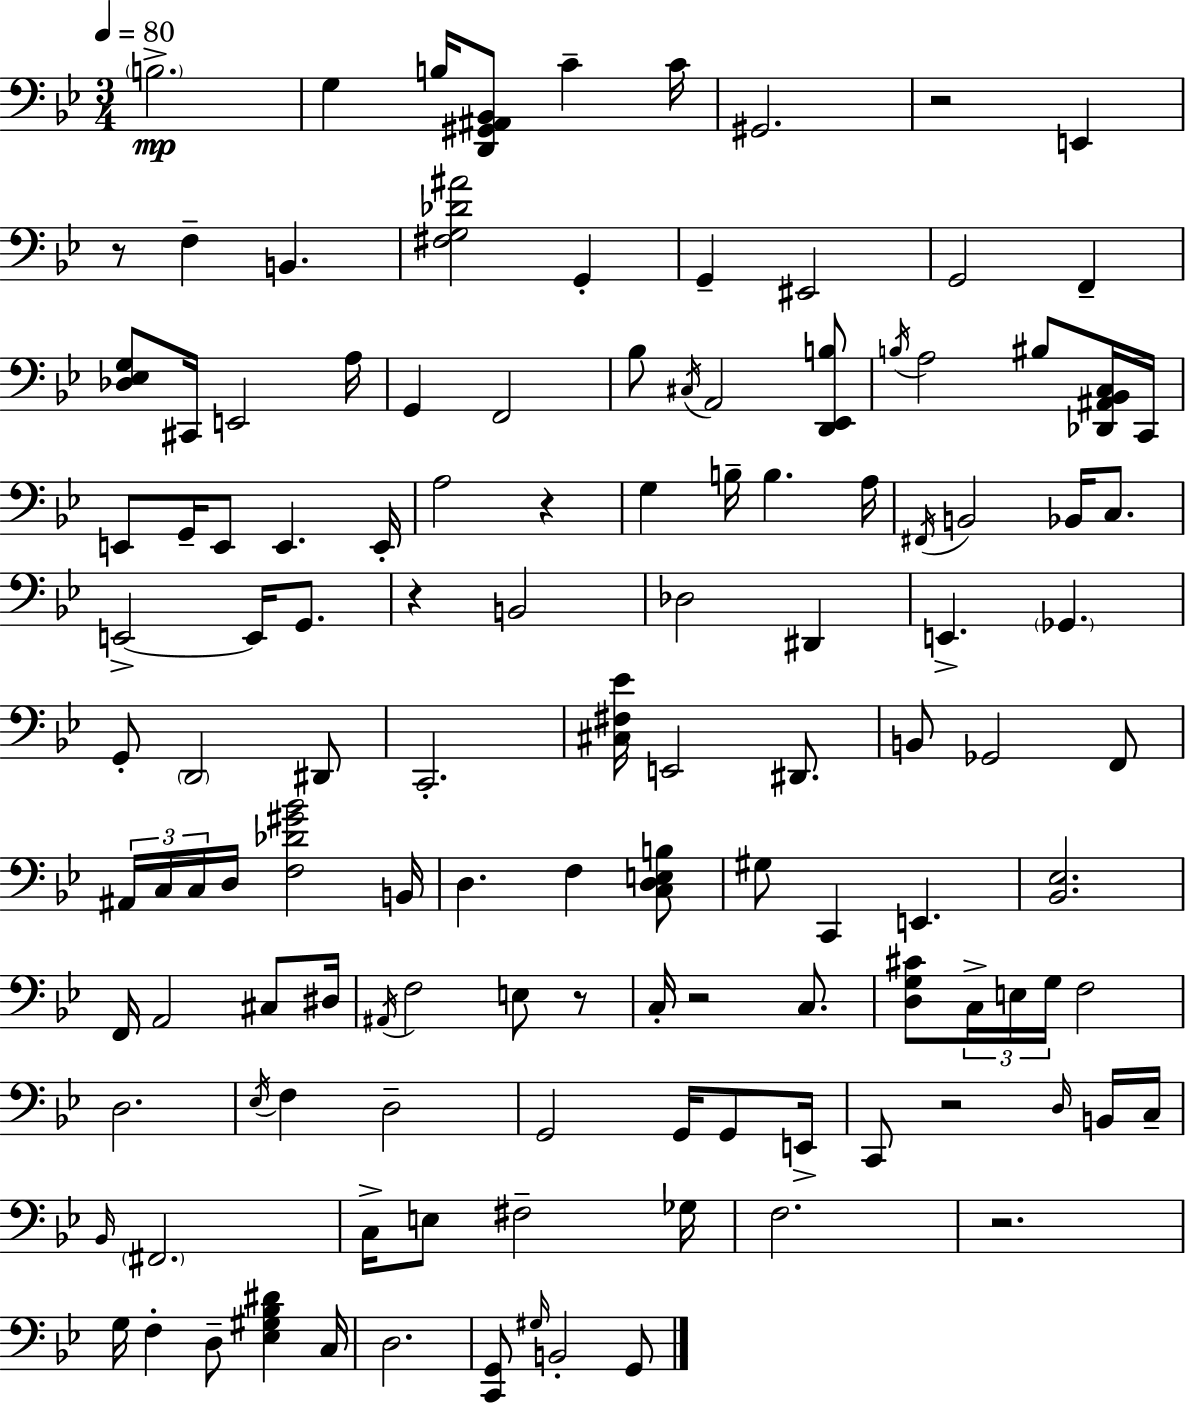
B3/h. G3/q B3/s [D2,G#2,A#2,Bb2]/e C4/q C4/s G#2/h. R/h E2/q R/e F3/q B2/q. [F#3,G3,Db4,A#4]/h G2/q G2/q E#2/h G2/h F2/q [Db3,Eb3,G3]/e C#2/s E2/h A3/s G2/q F2/h Bb3/e {C#3/s} A2/h [D2,Eb2,B3]/e {B3/s} A3/h B#3/e [Db2,A#2,Bb2,C3]/s C2/s E2/e G2/s E2/e E2/q. E2/s A3/h R/q G3/q B3/s B3/q. A3/s {F#2/s} B2/h Bb2/s C3/e. E2/h E2/s G2/e. R/q B2/h Db3/h D#2/q E2/q. Gb2/q. G2/e D2/h D#2/e C2/h. [C#3,F#3,Eb4]/s E2/h D#2/e. B2/e Gb2/h F2/e 3(A#2/s C3/s C3/s) D3/s [F3,Db4,G#4,Bb4]/h B2/s D3/q. F3/q [C3,D3,E3,B3]/e G#3/e C2/q E2/q. [Bb2,Eb3]/h. F2/s A2/h C#3/e D#3/s {A#2/s} F3/h E3/e R/e C3/s R/h C3/e. [D3,G3,C#4]/e 3(C3/s E3/s G3/s) F3/h D3/h. {Eb3/s} F3/q D3/h G2/h G2/s G2/e E2/s C2/e R/h {D3/s} B2/s C3/s {Bb2/s} F#2/h. C3/s E3/e F#3/h Gb3/s F3/h. R/h. G3/s F3/q D3/e [Eb3,G#3,Bb3,D#4]/q C3/s D3/h. [C2,G2]/e {G#3/s} B2/h G2/e